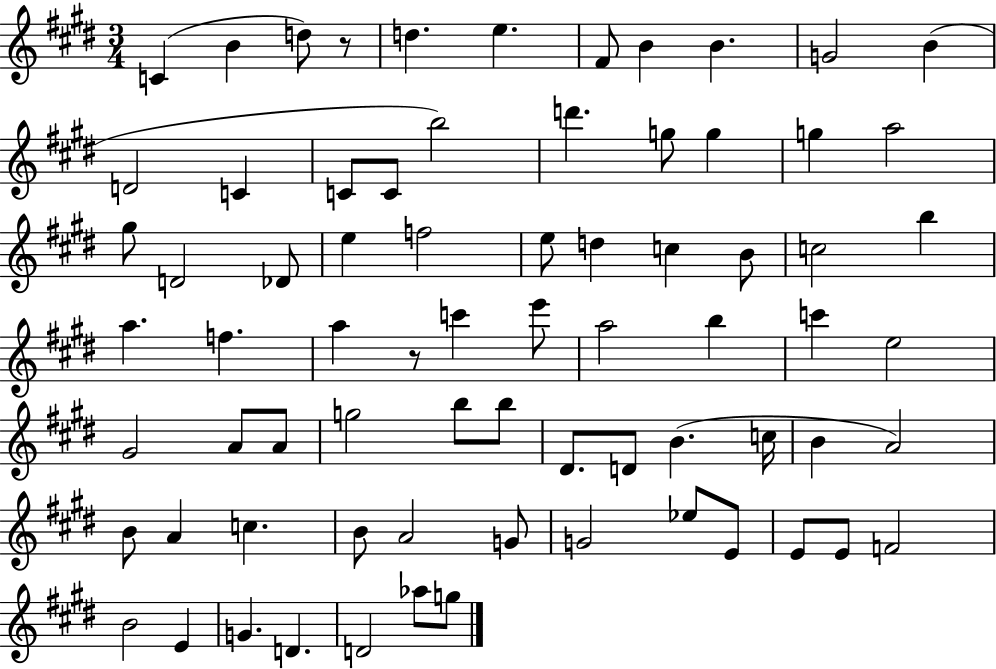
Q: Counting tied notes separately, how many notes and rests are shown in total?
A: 73